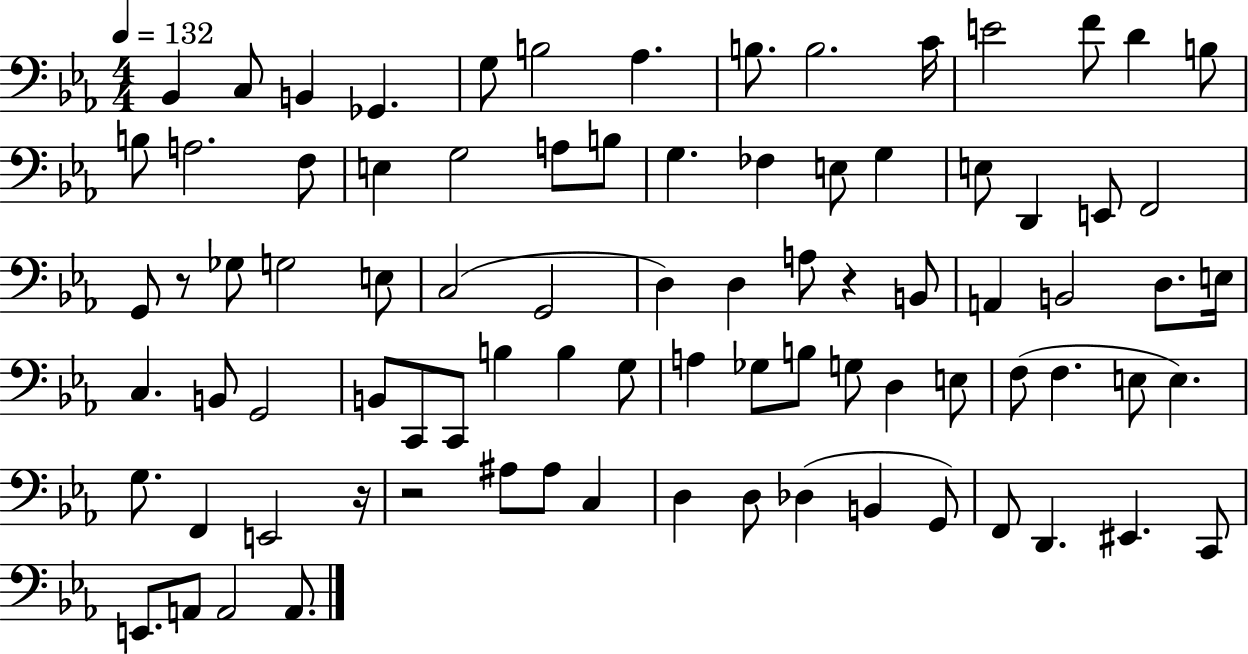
{
  \clef bass
  \numericTimeSignature
  \time 4/4
  \key ees \major
  \tempo 4 = 132
  bes,4 c8 b,4 ges,4. | g8 b2 aes4. | b8. b2. c'16 | e'2 f'8 d'4 b8 | \break b8 a2. f8 | e4 g2 a8 b8 | g4. fes4 e8 g4 | e8 d,4 e,8 f,2 | \break g,8 r8 ges8 g2 e8 | c2( g,2 | d4) d4 a8 r4 b,8 | a,4 b,2 d8. e16 | \break c4. b,8 g,2 | b,8 c,8 c,8 b4 b4 g8 | a4 ges8 b8 g8 d4 e8 | f8( f4. e8 e4.) | \break g8. f,4 e,2 r16 | r2 ais8 ais8 c4 | d4 d8 des4( b,4 g,8) | f,8 d,4. eis,4. c,8 | \break e,8. a,8 a,2 a,8. | \bar "|."
}